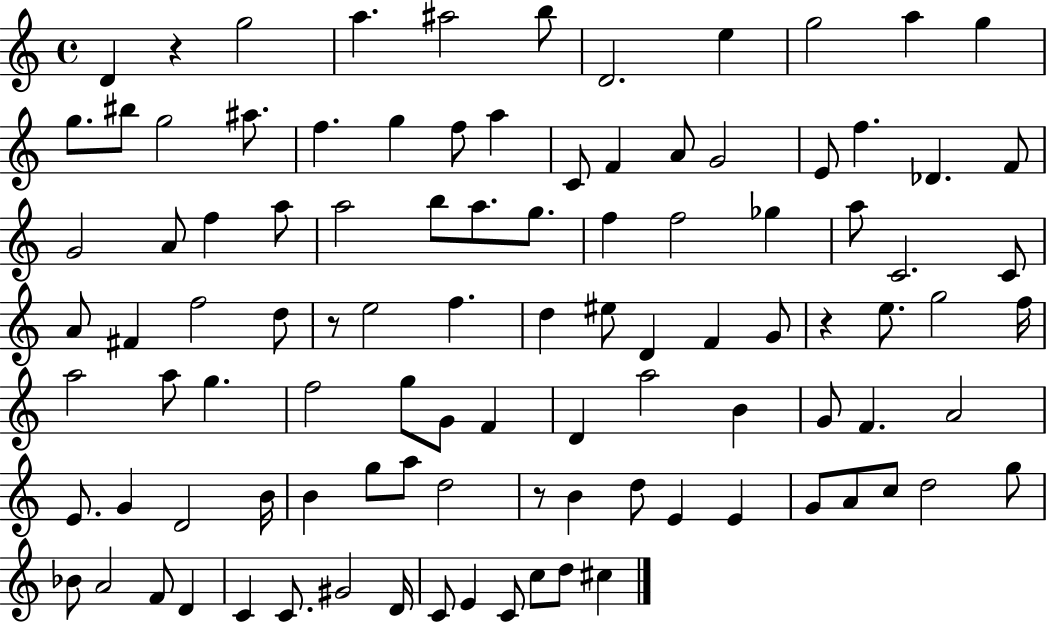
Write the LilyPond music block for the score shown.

{
  \clef treble
  \time 4/4
  \defaultTimeSignature
  \key c \major
  d'4 r4 g''2 | a''4. ais''2 b''8 | d'2. e''4 | g''2 a''4 g''4 | \break g''8. bis''8 g''2 ais''8. | f''4. g''4 f''8 a''4 | c'8 f'4 a'8 g'2 | e'8 f''4. des'4. f'8 | \break g'2 a'8 f''4 a''8 | a''2 b''8 a''8. g''8. | f''4 f''2 ges''4 | a''8 c'2. c'8 | \break a'8 fis'4 f''2 d''8 | r8 e''2 f''4. | d''4 eis''8 d'4 f'4 g'8 | r4 e''8. g''2 f''16 | \break a''2 a''8 g''4. | f''2 g''8 g'8 f'4 | d'4 a''2 b'4 | g'8 f'4. a'2 | \break e'8. g'4 d'2 b'16 | b'4 g''8 a''8 d''2 | r8 b'4 d''8 e'4 e'4 | g'8 a'8 c''8 d''2 g''8 | \break bes'8 a'2 f'8 d'4 | c'4 c'8. gis'2 d'16 | c'8 e'4 c'8 c''8 d''8 cis''4 | \bar "|."
}